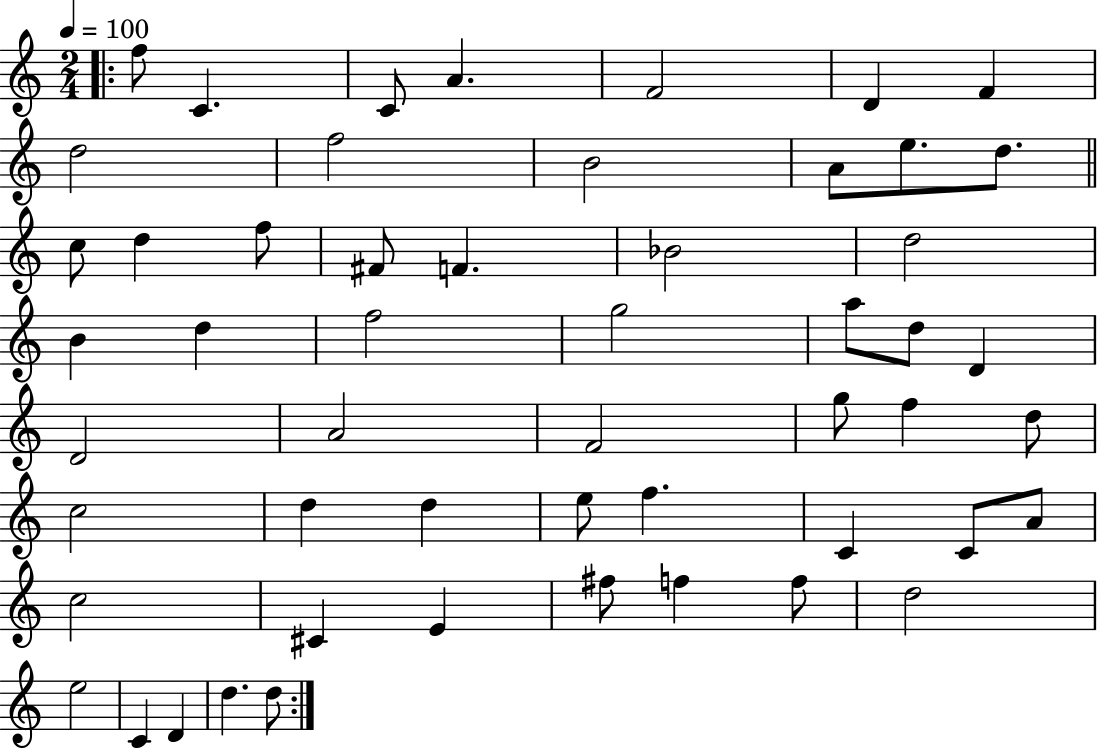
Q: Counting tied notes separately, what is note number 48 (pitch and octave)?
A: D5